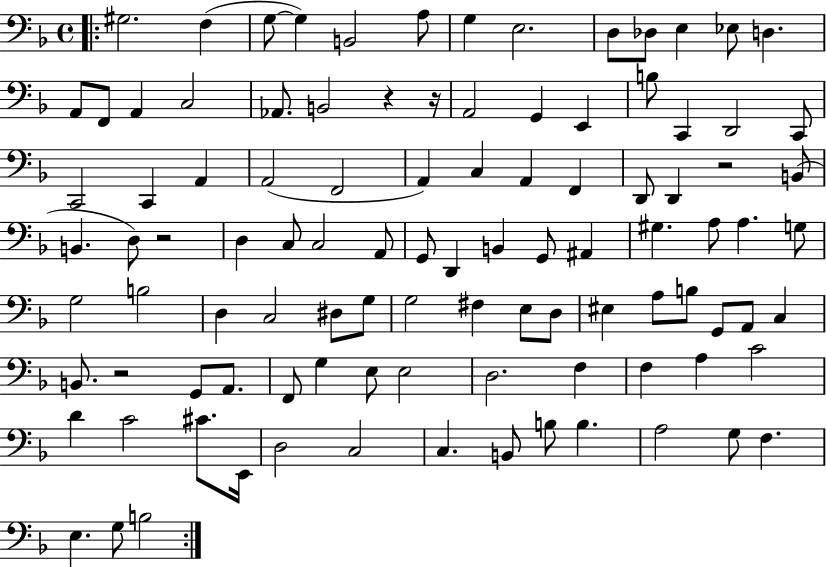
G#3/h. F3/q G3/e G3/q B2/h A3/e G3/q E3/h. D3/e Db3/e E3/q Eb3/e D3/q. A2/e F2/e A2/q C3/h Ab2/e. B2/h R/q R/s A2/h G2/q E2/q B3/e C2/q D2/h C2/e C2/h C2/q A2/q A2/h F2/h A2/q C3/q A2/q F2/q D2/e D2/q R/h B2/e B2/q. D3/e R/h D3/q C3/e C3/h A2/e G2/e D2/q B2/q G2/e A#2/q G#3/q. A3/e A3/q. G3/e G3/h B3/h D3/q C3/h D#3/e G3/e G3/h F#3/q E3/e D3/e E#3/q A3/e B3/e G2/e A2/e C3/q B2/e. R/h G2/e A2/e. F2/e G3/q E3/e E3/h D3/h. F3/q F3/q A3/q C4/h D4/q C4/h C#4/e. E2/s D3/h C3/h C3/q. B2/e B3/e B3/q. A3/h G3/e F3/q. E3/q. G3/e B3/h